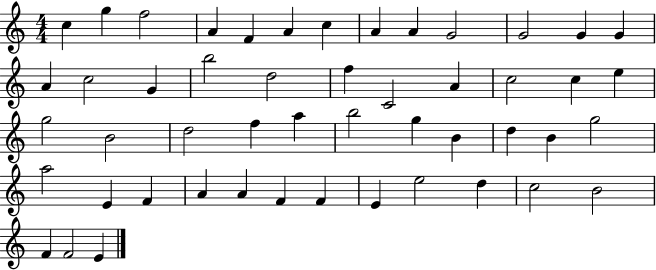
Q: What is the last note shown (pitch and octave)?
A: E4